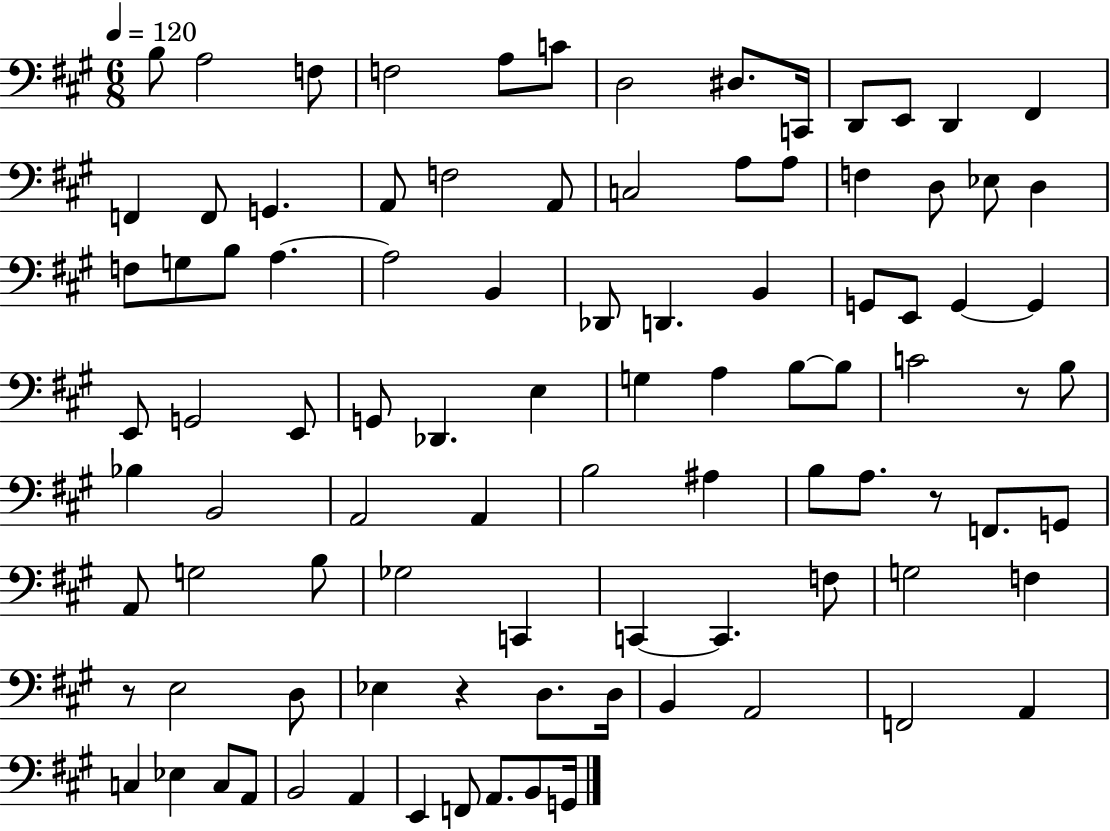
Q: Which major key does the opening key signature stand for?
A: A major